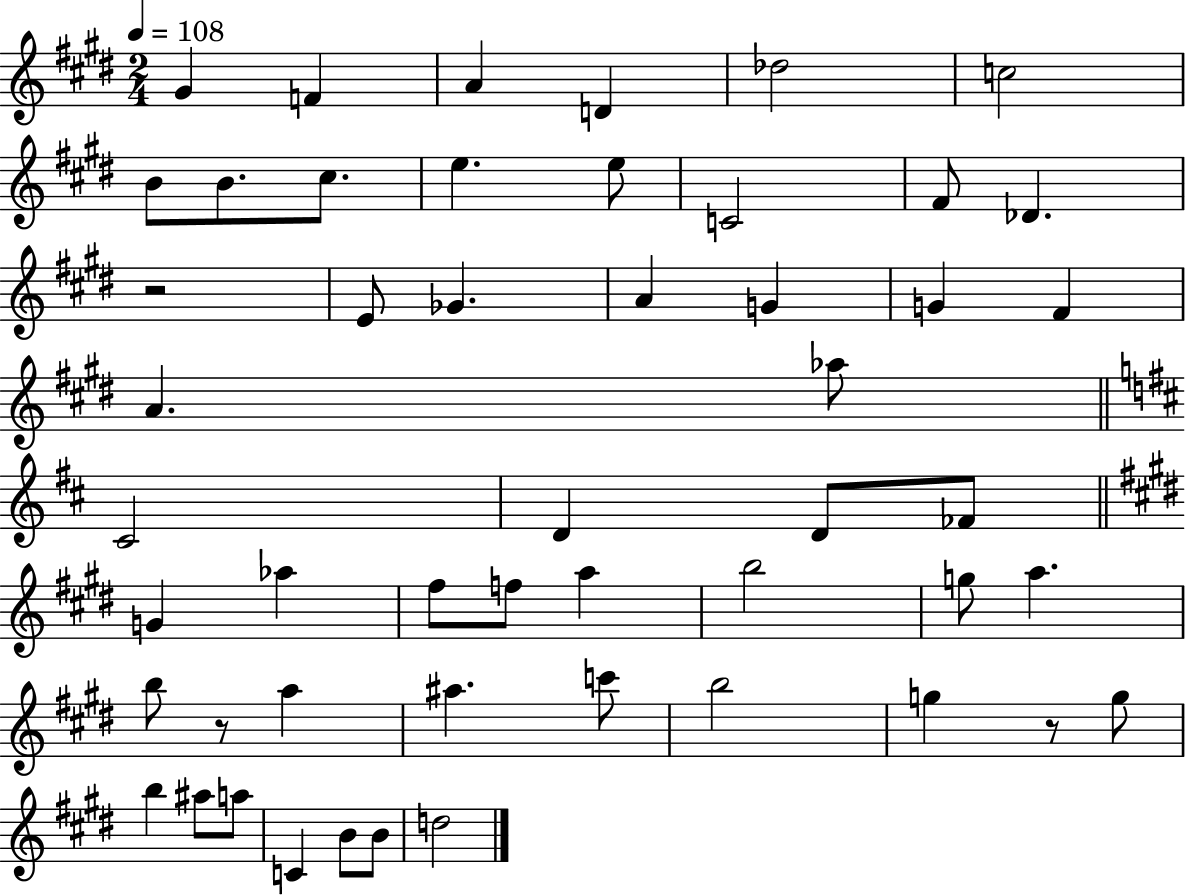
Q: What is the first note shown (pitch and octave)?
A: G#4